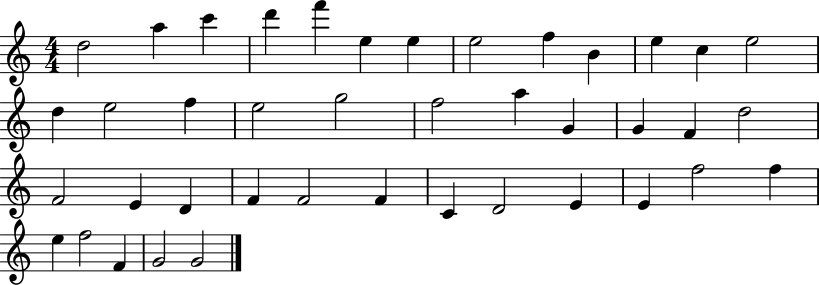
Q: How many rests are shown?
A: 0